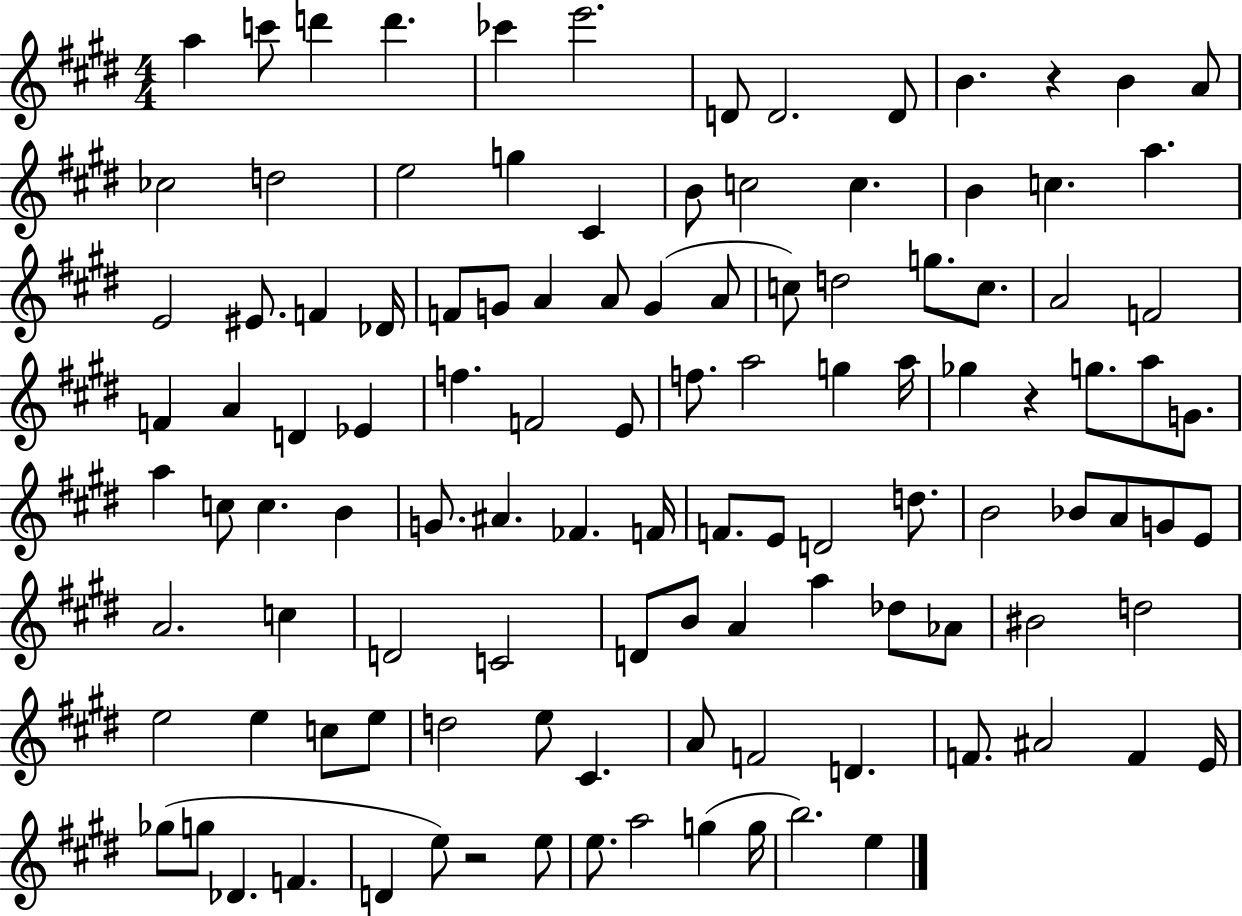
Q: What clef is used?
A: treble